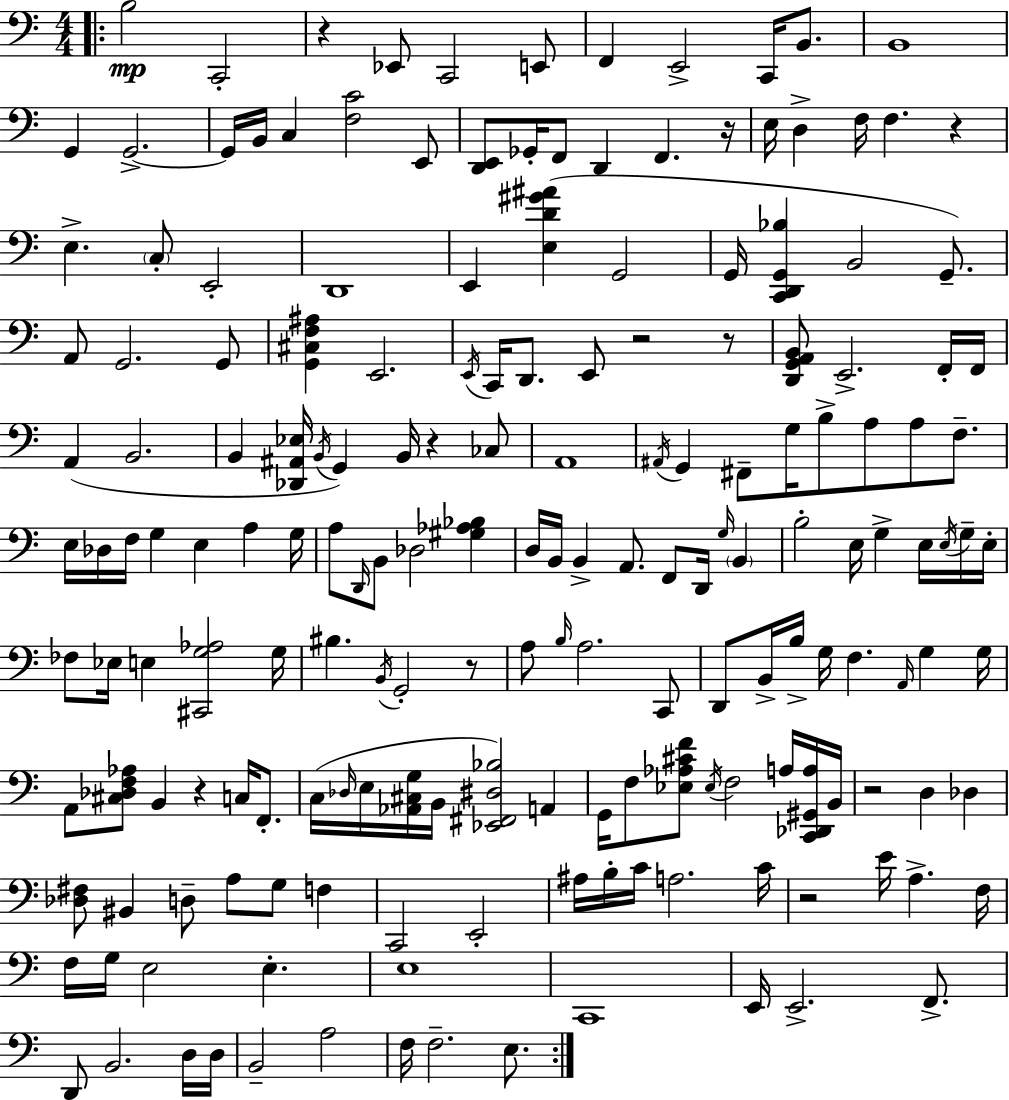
X:1
T:
M:4/4
L:1/8
K:Am clef=bass
|: !mp!B,4 .C,,4 | z2 _E,, C,,4 =E,, | F,,2 !accent!E,,4 C,,/2 B,,3/2 | B,,8 |
G,,2 !accent!G,,6- | G,,/2 B,,/2 C,2 [F,C]4 E,, | [D,,E,,] ._G,,/2 F,, D,,2 F,,3 z/2 | E,/2 !accent!D,2 F,/2 F,3 z2 |
!accent!E,3 .C, .E,,4 | D,,8 | E,,2 ([E,D^G^A]2 =G,,4 | G,,/2 [C,,D,,G,,_B,]2 =B,,4 !tenuto!G,,3/2) |
A,, G,,6 G,, | [G,,^C,F,^A,]2 E,,6 | {/E,,/2} C,,/2 D,,3/2 E,, z4 z | [D,,G,,A,,B,,] !accent!E,,6 .F,,/2 F,,/2 |
(A,,2 B,,6 | B,,2 [_D,,^A,,_E,]/2 {/B,,/2} G,,2) B,,/2 z2 _C, | A,,8 | {/^A,,/2} G,,2 !tenuto!^F,, G,/2 !accent!B, =A, =A, !tenuto!=F,3/2 |
E,/2 _D,/2 F,/2 G,2 E,2 A,2 G,/2 | A, {D,,/2} B,, _D,4 [^G,_A,_B,]2 | D,/2 B,,/2 !accent!B,,2 A,,3/2 F,, D,,/2 {G,/2} B,,2 | .B,4 E,/2 !accent!G,2 E,/2 {/E,/2} !tenuto!G,/2 .E,/2 |
_F, _E,/2 =E,2 [^C,,G,_A,]4 G,/2 | ^B,3 {/=B,,/2} .G,,4 z | A, {B,/2} A,6 C,, | D,, !accent!B,,/2 !accent!B,/2 G,/2 F,3 {A,,/2} G,2 G,/2 |
A,, [^C,_D,F,_A,] B,,2 z2 =C,/2 .F,,3/2 | (C,/2 {_D,/2} E,/2 [_A,,^C,G,]/2 B,,/2 [_E,,^F,,^D,_B,]4) =A,,2 | G,,/2 F, [_E,_A,^CF] {/_E,/2} F,4 =A,/2 [=C,,_D,,^G,,=A,]/2 B,,/2 | z4 D,2 _D,2 |
[_D,^F,] ^B,,2 !tenuto!=D, A, G, =F,2 | C,,4 .E,,4 | ^A,/2 .B,/2 C/2 =A,6 C/2 | z4 E/2 !accent!A,3 F,/2 |
F,/2 G,/2 E,4 .E,3 | E,8 | C,,8 | E,,/2 !accent!E,,6 !accent!F,,3/2 |
D,, B,,6 D,/2 D,/2 | !tenuto!B,,4 A,4 | F,/2 !tenuto!F,6 E,3/2 :|